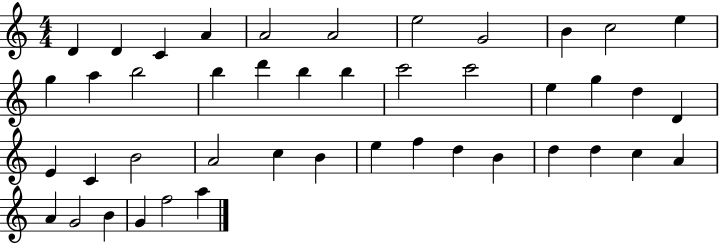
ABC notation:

X:1
T:
M:4/4
L:1/8
K:C
D2 D2 C2 A2 | A4 A4 | e4 G4 | B2 c4 e2 |
g2 a2 b4 | b2 d'2 b2 b2 | c'4 c'4 | e2 g2 d2 D2 |
E2 C2 B4 | A4 c2 B2 | e2 f2 d2 B2 | d2 d2 c2 A2 |
A2 G4 B2 | G2 f4 a2 |]